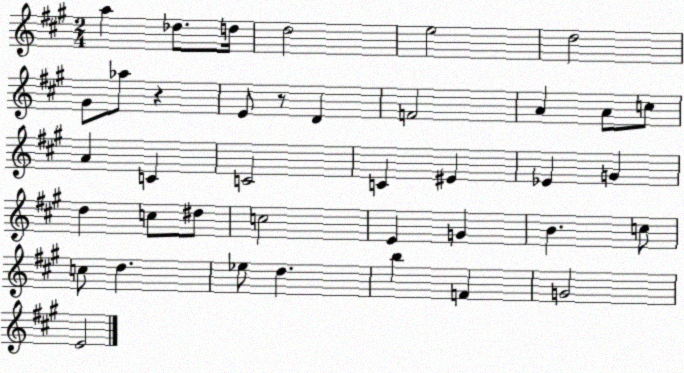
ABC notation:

X:1
T:
M:2/4
L:1/8
K:A
a2 _d3/2 =d/2 | d4 | e4 | d4 |
G _a z2 | E z D2 | =F4 | A2 A =c |
A2 =C2 | =C4 | =C2 ^E2 | _E2 =G2 |
d2 =c ^d | =c4 | E2 =G2 | B3 =c |
=c d3 | _e d3 | b2 =F2 | =G4 |
E4 |]